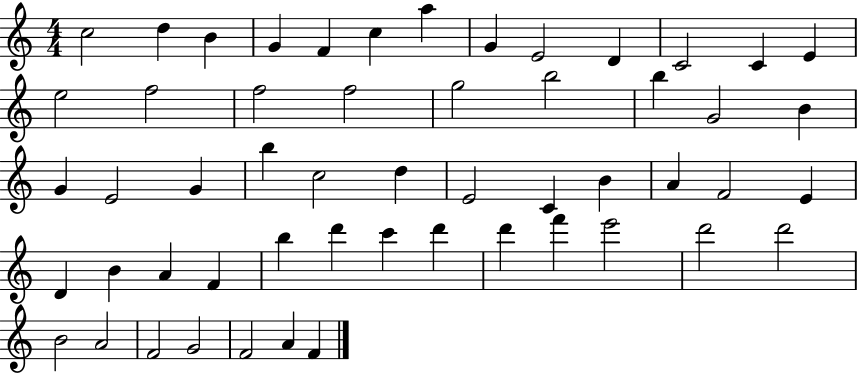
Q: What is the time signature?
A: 4/4